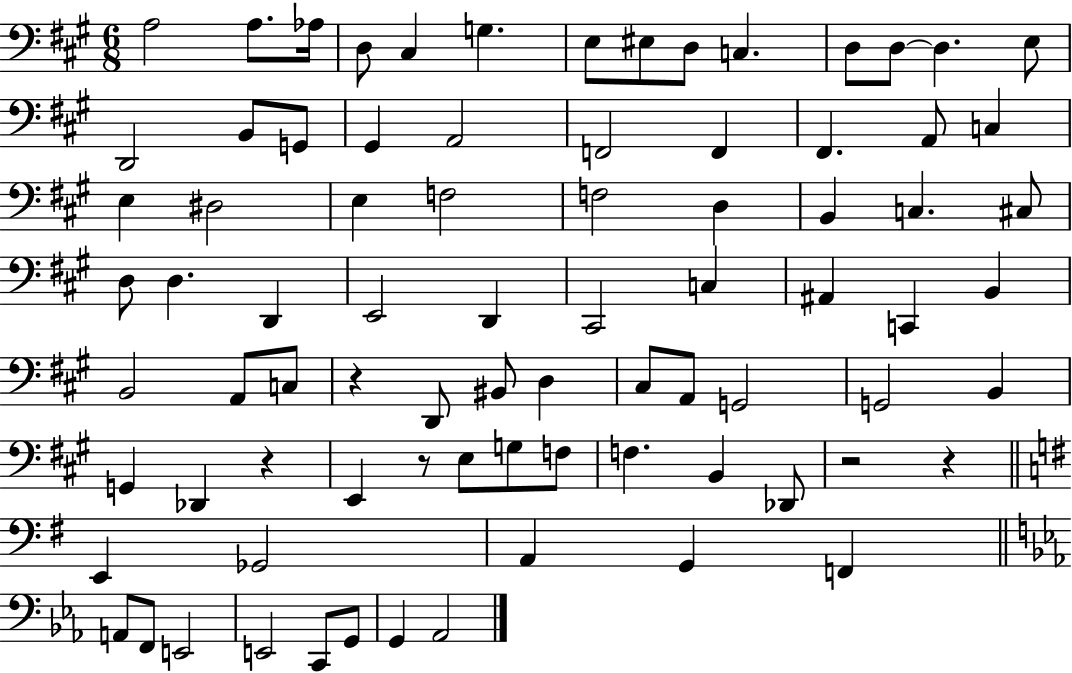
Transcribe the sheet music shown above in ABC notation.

X:1
T:
M:6/8
L:1/8
K:A clef=bass
A,4 A,3/2 _A,/2 | D, C,2 =G,3 | E, ^E, D, =C,3 | D, D,- D,3 E, |
D,,4 B,, =G,, | G,,2 A,,4 | =F,,4 =F,,2 | F,,3 A,, =C,2 |
E,2 ^D,4 | E,2 =F,4 | =F,4 D,2 | B,,2 =C,3 ^C, |
D, D,3 D,,2 | E,,4 D,,2 | C,,4 =C,2 | ^A,,2 =C,,2 B,,2 |
B,,4 A,, =C, | z2 D,, ^B,, D,2 | C, A,, =G,,4 | =G,,4 B,,2 |
=G,,2 _D,,2 z2 | E,,2 z E, =G, =F, | =F,3 B,,2 _D,, | z4 z2 ||
K:Em clef=bass
E,,2 _G,,4 | A,,2 G,,2 =F,,2 ||
K:Cm clef=bass
=A,, F,, =E,,4 | =E,,4 C,, G,, | G,,2 A,,4 |]